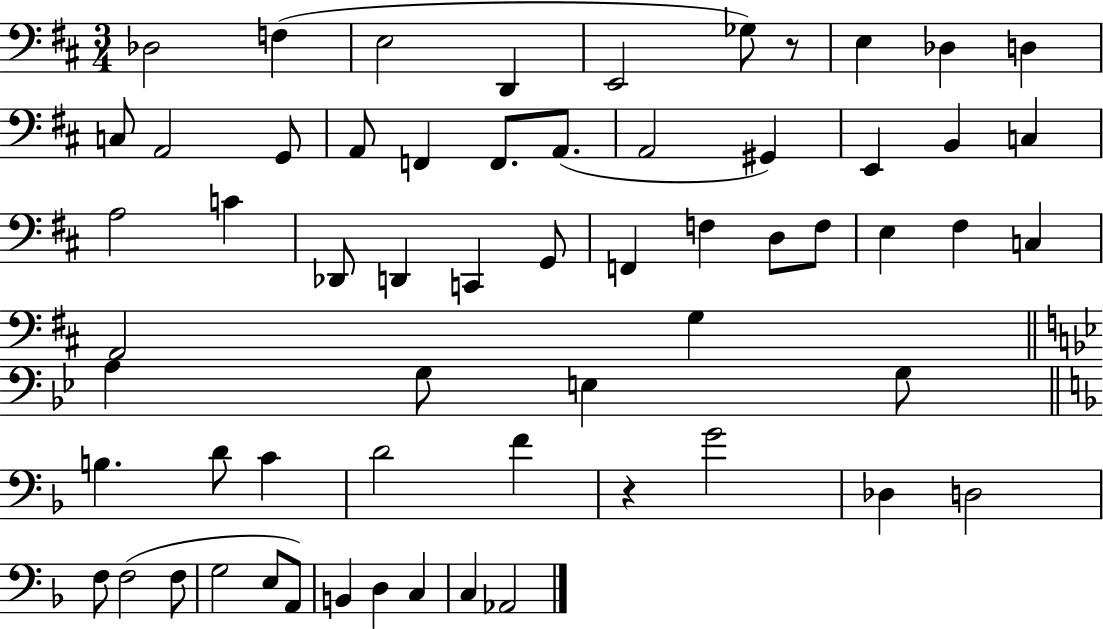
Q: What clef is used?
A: bass